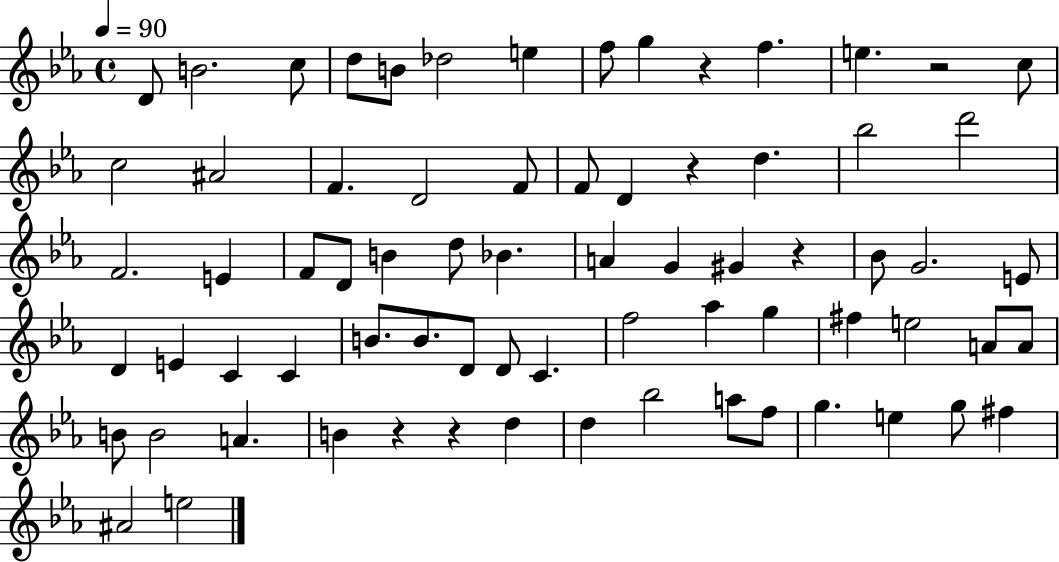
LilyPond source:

{
  \clef treble
  \time 4/4
  \defaultTimeSignature
  \key ees \major
  \tempo 4 = 90
  d'8 b'2. c''8 | d''8 b'8 des''2 e''4 | f''8 g''4 r4 f''4. | e''4. r2 c''8 | \break c''2 ais'2 | f'4. d'2 f'8 | f'8 d'4 r4 d''4. | bes''2 d'''2 | \break f'2. e'4 | f'8 d'8 b'4 d''8 bes'4. | a'4 g'4 gis'4 r4 | bes'8 g'2. e'8 | \break d'4 e'4 c'4 c'4 | b'8. b'8. d'8 d'8 c'4. | f''2 aes''4 g''4 | fis''4 e''2 a'8 a'8 | \break b'8 b'2 a'4. | b'4 r4 r4 d''4 | d''4 bes''2 a''8 f''8 | g''4. e''4 g''8 fis''4 | \break ais'2 e''2 | \bar "|."
}